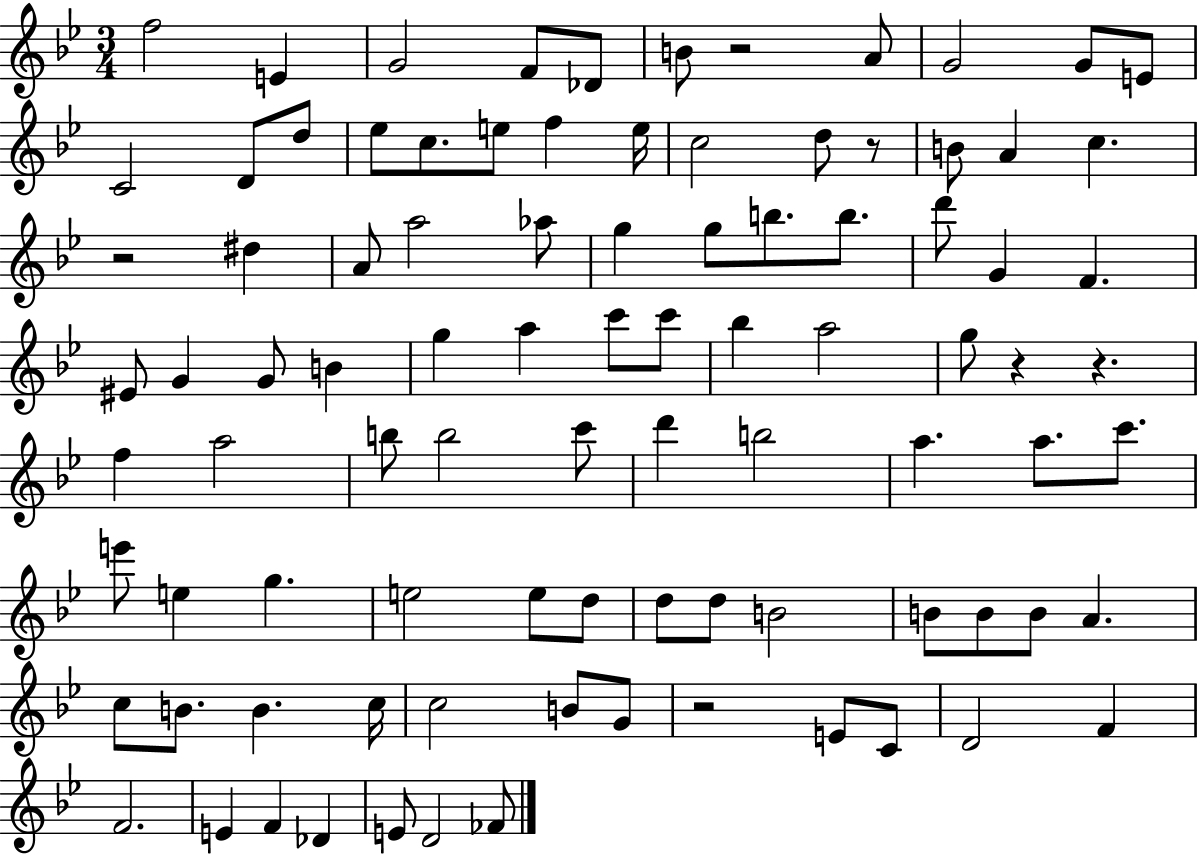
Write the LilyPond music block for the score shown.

{
  \clef treble
  \numericTimeSignature
  \time 3/4
  \key bes \major
  f''2 e'4 | g'2 f'8 des'8 | b'8 r2 a'8 | g'2 g'8 e'8 | \break c'2 d'8 d''8 | ees''8 c''8. e''8 f''4 e''16 | c''2 d''8 r8 | b'8 a'4 c''4. | \break r2 dis''4 | a'8 a''2 aes''8 | g''4 g''8 b''8. b''8. | d'''8 g'4 f'4. | \break eis'8 g'4 g'8 b'4 | g''4 a''4 c'''8 c'''8 | bes''4 a''2 | g''8 r4 r4. | \break f''4 a''2 | b''8 b''2 c'''8 | d'''4 b''2 | a''4. a''8. c'''8. | \break e'''8 e''4 g''4. | e''2 e''8 d''8 | d''8 d''8 b'2 | b'8 b'8 b'8 a'4. | \break c''8 b'8. b'4. c''16 | c''2 b'8 g'8 | r2 e'8 c'8 | d'2 f'4 | \break f'2. | e'4 f'4 des'4 | e'8 d'2 fes'8 | \bar "|."
}